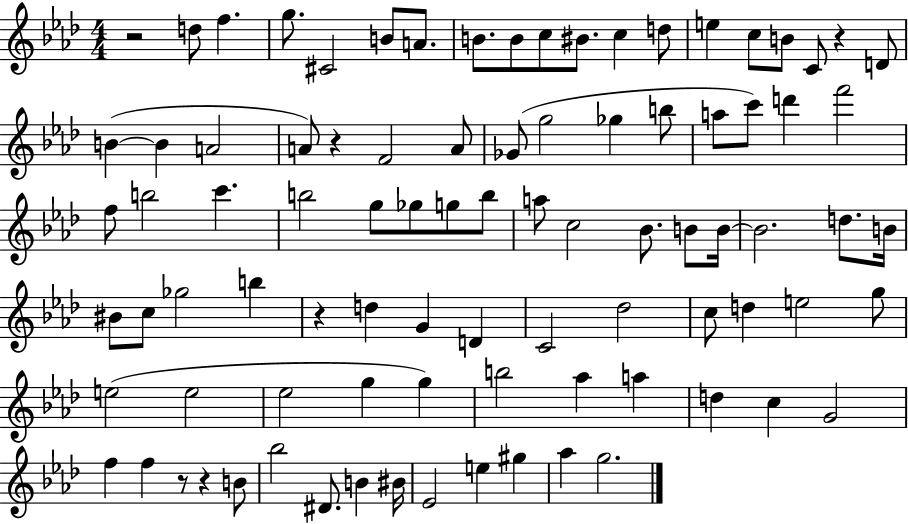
R/h D5/e F5/q. G5/e. C#4/h B4/e A4/e. B4/e. B4/e C5/e B#4/e. C5/q D5/e E5/q C5/e B4/e C4/e R/q D4/e B4/q B4/q A4/h A4/e R/q F4/h A4/e Gb4/e G5/h Gb5/q B5/e A5/e C6/e D6/q F6/h F5/e B5/h C6/q. B5/h G5/e Gb5/e G5/e B5/e A5/e C5/h Bb4/e. B4/e B4/s B4/h. D5/e. B4/s B#4/e C5/e Gb5/h B5/q R/q D5/q G4/q D4/q C4/h Db5/h C5/e D5/q E5/h G5/e E5/h E5/h Eb5/h G5/q G5/q B5/h Ab5/q A5/q D5/q C5/q G4/h F5/q F5/q R/e R/q B4/e Bb5/h D#4/e. B4/q B#4/s Eb4/h E5/q G#5/q Ab5/q G5/h.